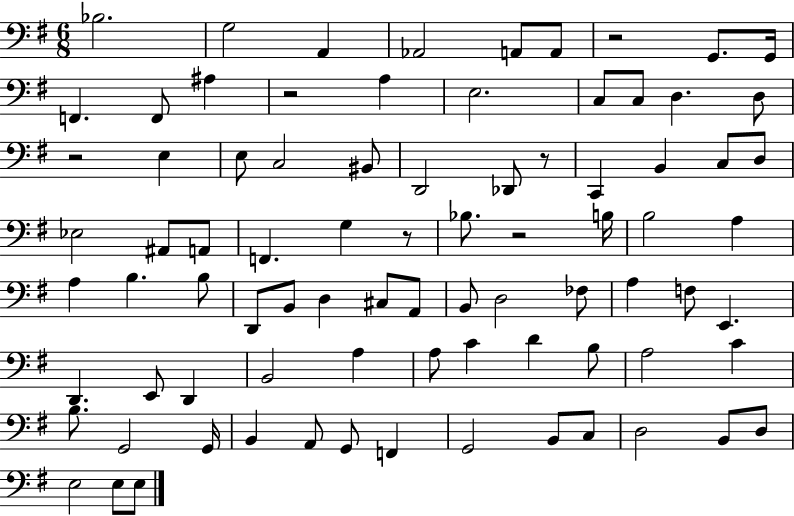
{
  \clef bass
  \numericTimeSignature
  \time 6/8
  \key g \major
  bes2. | g2 a,4 | aes,2 a,8 a,8 | r2 g,8. g,16 | \break f,4. f,8 ais4 | r2 a4 | e2. | c8 c8 d4. d8 | \break r2 e4 | e8 c2 bis,8 | d,2 des,8 r8 | c,4 b,4 c8 d8 | \break ees2 ais,8 a,8 | f,4. g4 r8 | bes8. r2 b16 | b2 a4 | \break a4 b4. b8 | d,8 b,8 d4 cis8 a,8 | b,8 d2 fes8 | a4 f8 e,4. | \break d,4. e,8 d,4 | b,2 a4 | a8 c'4 d'4 b8 | a2 c'4 | \break b8. g,2 g,16 | b,4 a,8 g,8 f,4 | g,2 b,8 c8 | d2 b,8 d8 | \break e2 e8 e8 | \bar "|."
}